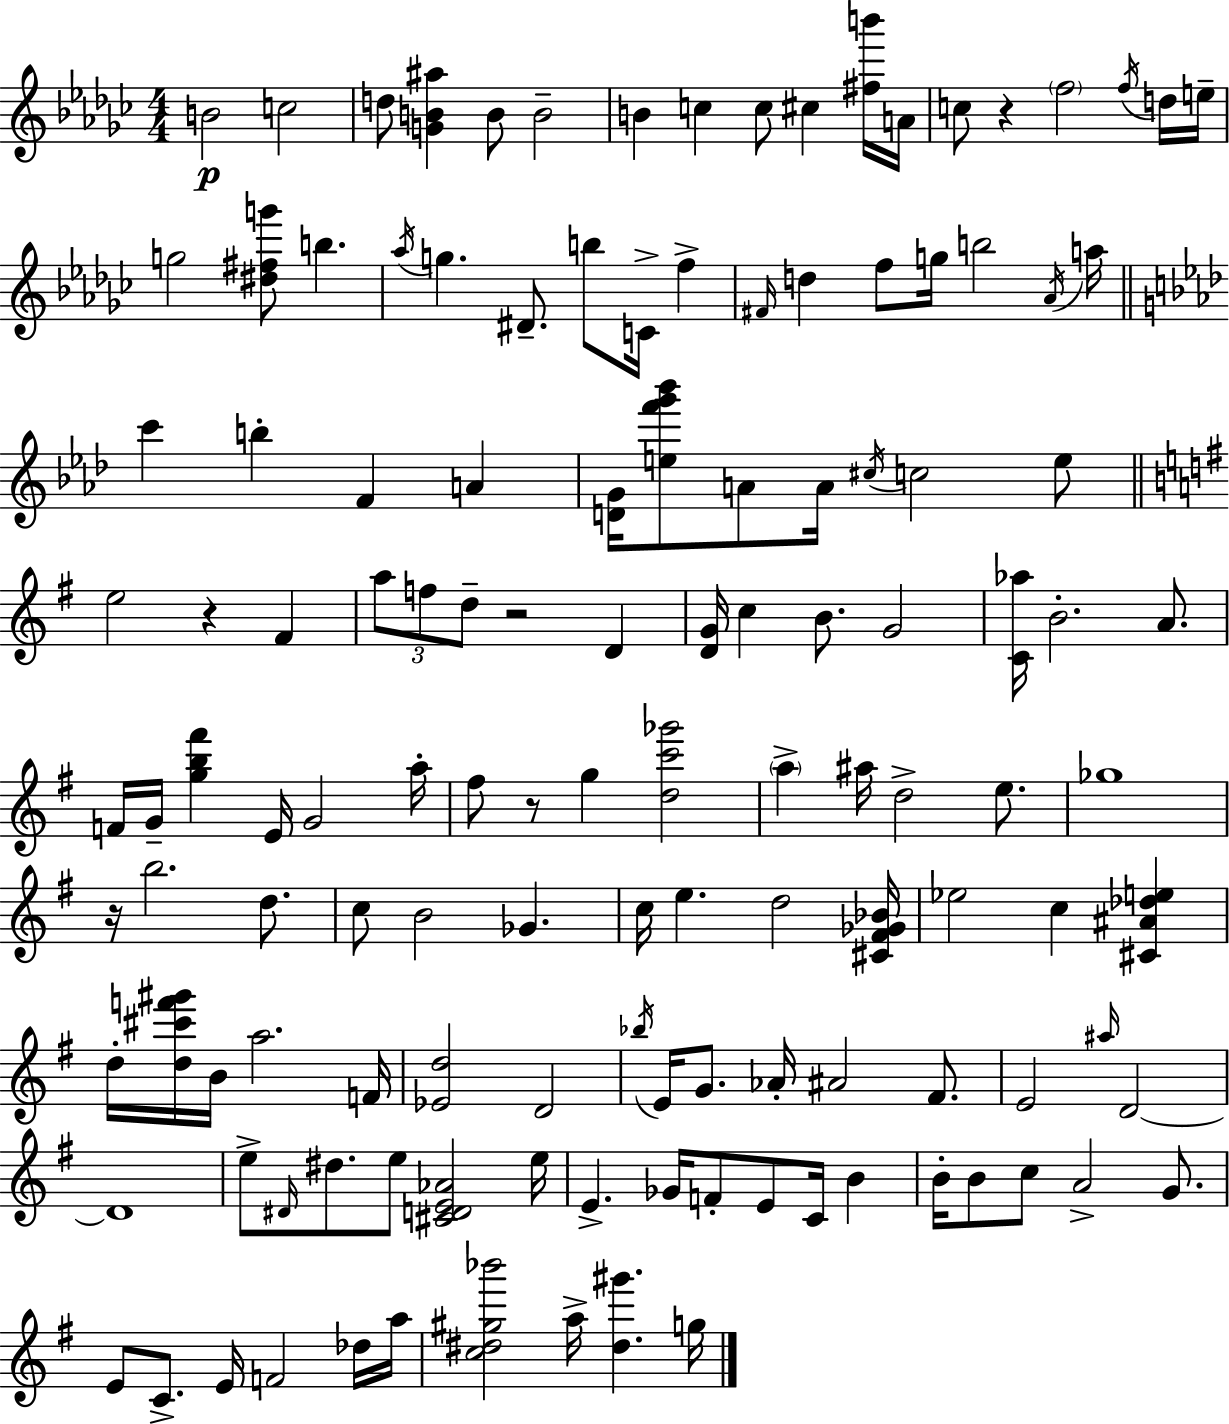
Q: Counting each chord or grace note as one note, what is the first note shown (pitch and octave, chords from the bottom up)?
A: B4